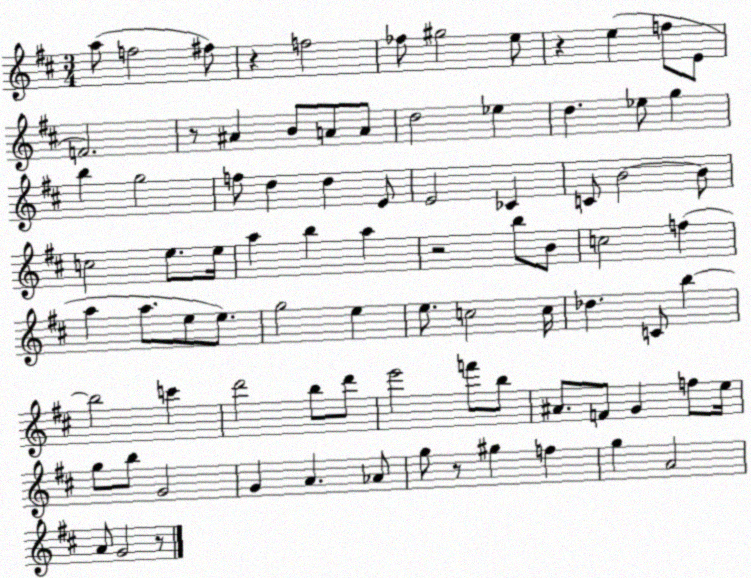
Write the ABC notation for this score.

X:1
T:
M:3/4
L:1/8
K:D
(a =f4 ^f) | z2 =f4 | _f ^g4 e | z2 (e2 =f E |
=F6) | z ^A2 B =A =A | d4 _e2 | d3 _e g2 |
b2 g4 | =f d2 d2 E | E4 _C2 | =C B4- B |
=c4 e3/2 e/2 | a2 b2 a2 | z4 b B | =c4 (=f2 |
a2 a3/2 e e3/2) | g4 e2 | e3/2 =c4 =c/2 | _d3 =C b2- |
b4 =c'2 | d'4 b d' | e'4 =f' b | ^A3/2 =F G2 =f e/2 |
g b G4 | G2 A3 _A | g z ^g2 =f2 | g2 A4 |
A G4 z |]